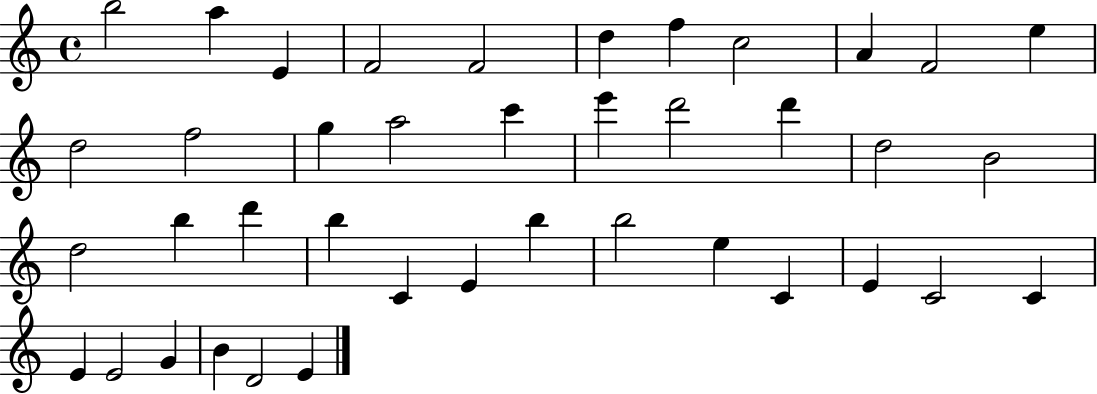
B5/h A5/q E4/q F4/h F4/h D5/q F5/q C5/h A4/q F4/h E5/q D5/h F5/h G5/q A5/h C6/q E6/q D6/h D6/q D5/h B4/h D5/h B5/q D6/q B5/q C4/q E4/q B5/q B5/h E5/q C4/q E4/q C4/h C4/q E4/q E4/h G4/q B4/q D4/h E4/q